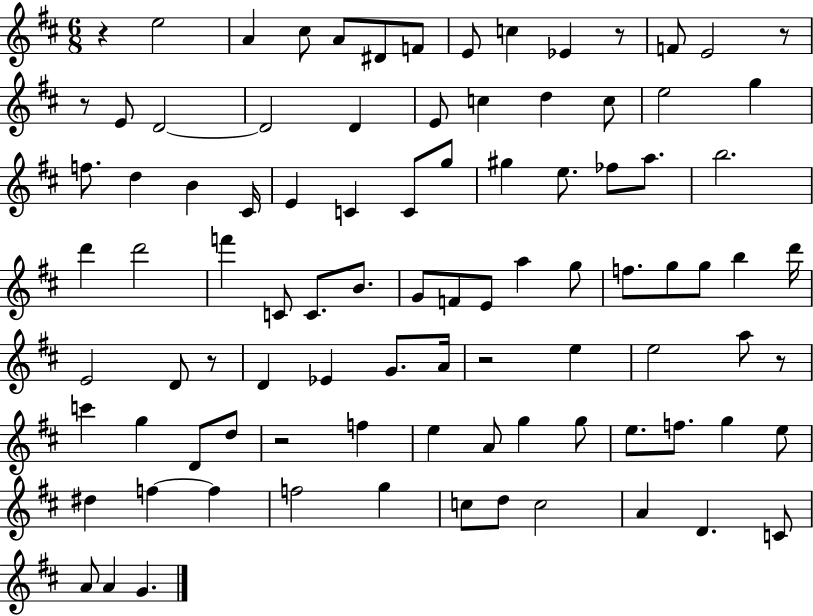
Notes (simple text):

R/q E5/h A4/q C#5/e A4/e D#4/e F4/e E4/e C5/q Eb4/q R/e F4/e E4/h R/e R/e E4/e D4/h D4/h D4/q E4/e C5/q D5/q C5/e E5/h G5/q F5/e. D5/q B4/q C#4/s E4/q C4/q C4/e G5/e G#5/q E5/e. Fb5/e A5/e. B5/h. D6/q D6/h F6/q C4/e C4/e. B4/e. G4/e F4/e E4/e A5/q G5/e F5/e. G5/e G5/e B5/q D6/s E4/h D4/e R/e D4/q Eb4/q G4/e. A4/s R/h E5/q E5/h A5/e R/e C6/q G5/q D4/e D5/e R/h F5/q E5/q A4/e G5/q G5/e E5/e. F5/e. G5/q E5/e D#5/q F5/q F5/q F5/h G5/q C5/e D5/e C5/h A4/q D4/q. C4/e A4/e A4/q G4/q.